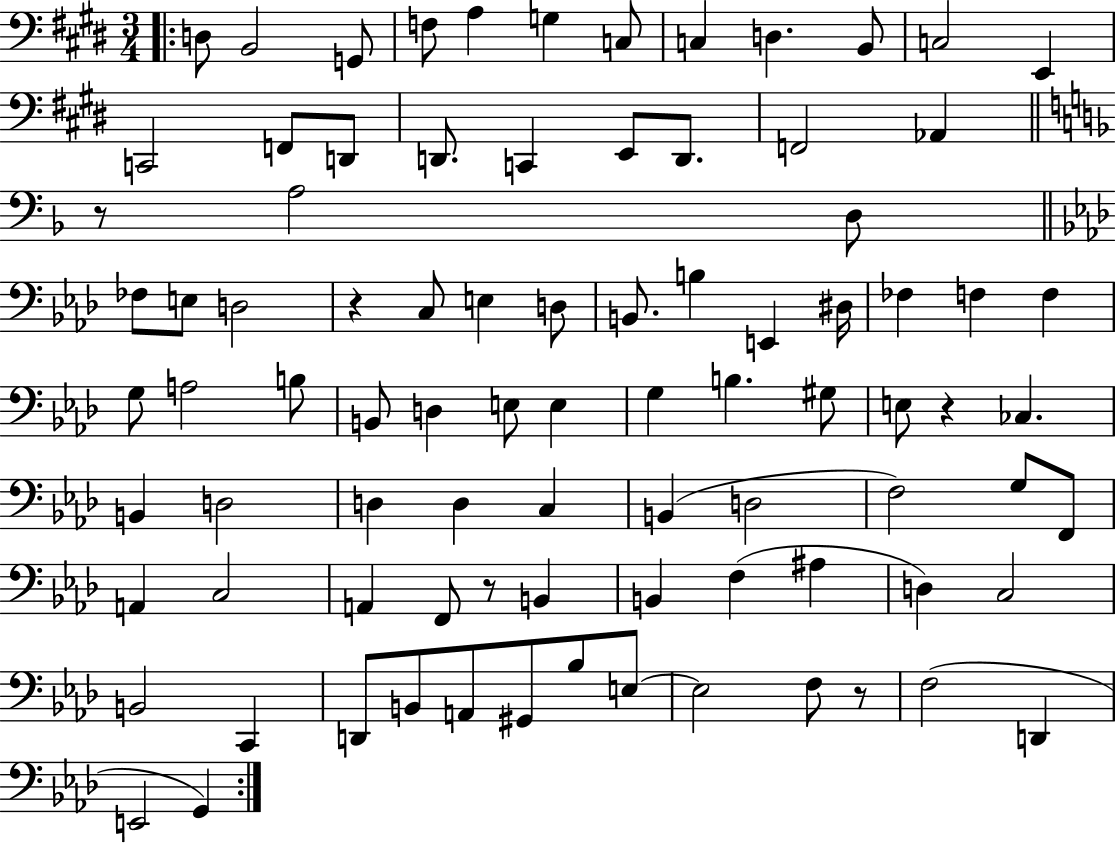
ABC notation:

X:1
T:
M:3/4
L:1/8
K:E clef=bass
|: =D, B,,4 =G,, | =F, A,2 =G,2 =C, | =C,2 =D,3 B,, | =C,4 E,,2 |
=C,,4 =F,, =D,, | =D,,3/2 =C,,2 E,, =D,,3/2 | =F,,4 _A,,2 ||
K:Dm clef=bass
z A,4 D, ||
K:Ab clef=bass
_F, =E, =D,4 | z2 C, =E,2 =D, | =B,,3/2 =B,2 =E,,2 ^D,/2 | _F,2 =F,2 =F,2 |
G, =A,4 =B, | =B,, =D,2 =E, =E,2 | G,2 =B,3 ^G, | =E, z2 _C,3 |
=B,,2 =D,4 | =D,2 =D,2 C,2 | (=B,,2 =D,4 | F,4) G, F,, |
=A,,2 C,4 | =A,,2 F,, z =B,,2 | =B,,2 (F,2 ^A,2 | =D,2) C,4 |
=B,,4 C,,2 | =D,, =B,, =A,, ^G,, _B, =E,- | =E,4 F, z | (F,4 =D,,2 |
=E,,4 G,,2) :|